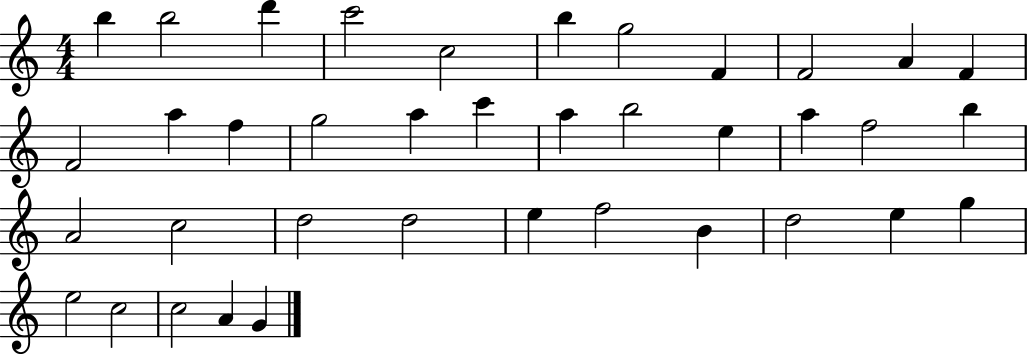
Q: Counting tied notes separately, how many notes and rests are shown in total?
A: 38